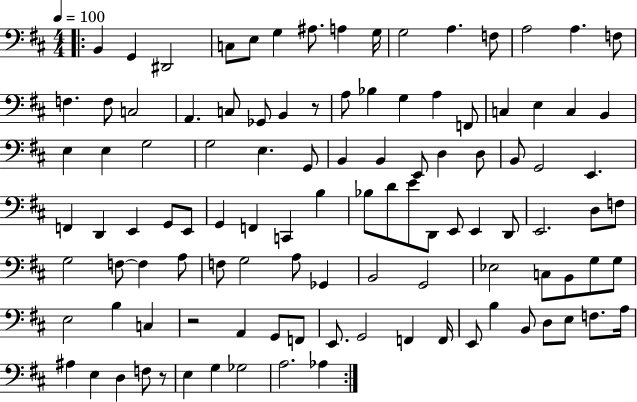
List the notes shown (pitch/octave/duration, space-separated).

B2/q G2/q D#2/h C3/e E3/e G3/q A#3/e. A3/q G3/s G3/h A3/q. F3/e A3/h A3/q. F3/e F3/q. F3/e C3/h A2/q. C3/e Gb2/e B2/q R/e A3/e Bb3/q G3/q A3/q F2/e C3/q E3/q C3/q B2/q E3/q E3/q G3/h G3/h E3/q. G2/e B2/q B2/q E2/e D3/q D3/e B2/e G2/h E2/q. F2/q D2/q E2/q G2/e E2/e G2/q F2/q C2/q B3/q Bb3/e D4/e E4/e D2/e E2/e E2/q D2/e E2/h. D3/e F3/e G3/h F3/e F3/q A3/e F3/e G3/h A3/e Gb2/q B2/h G2/h Eb3/h C3/e B2/e G3/e G3/e E3/h B3/q C3/q R/h A2/q G2/e F2/e E2/e. G2/h F2/q F2/s E2/e B3/q B2/e D3/e E3/e F3/e. A3/s A#3/q E3/q D3/q F3/e R/e E3/q G3/q Gb3/h A3/h. Ab3/q